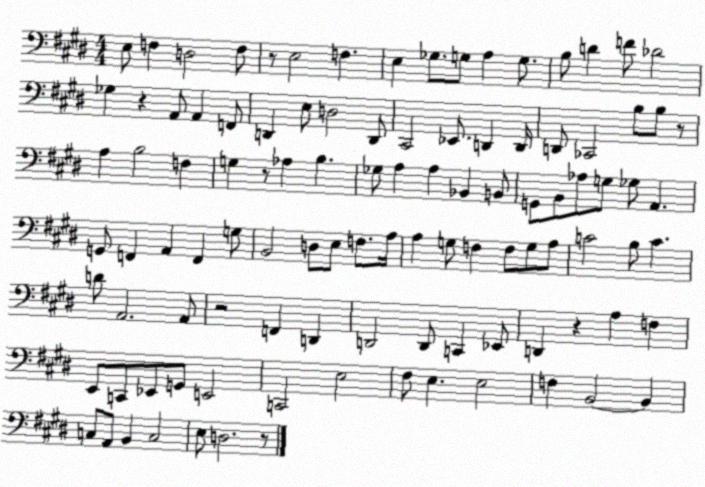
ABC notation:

X:1
T:
M:4/4
L:1/8
K:E clef=bass
E, =F,2 =D,4 =F, | z E,4 =F,3 | E,2 _G,3/2 =G, A,2 =G,3/2 | B, =D2 =F _D4 |
_G,2 z2 A,, A,,2 =F,, | =D,,2 E, =D,4 =D,, | C,,4 _E,,3/2 =D,,2 =D,,/2 | =D,, _C,,4 B, B, z |
A,2 B,4 =F,2 | =G,2 z _A,2 B,3 | _G, A,2 A,2 _B,,2 =B,, | =G,, B,, _A, =G, _G, =A,,3 |
=G,, =F,,2 A,,2 =F,,2 =G, | B,,4 =D, E, =F,3/2 A,/2 | A,2 =G, =F,2 =F, =G, A, | =C4 B, =C3 |
=D A,,6 A,, | z4 =F,,2 =D,,2 | =D,,4 =D,, =C,,2 _E,, | =D,,2 z2 A,2 =F,2 |
E,, =C,, _E,, =G,, =E,,4 | =C,,4 E,4 | F, E,3 E,4 | =F,2 B,,4- B,,2 |
=C, A,, B,,2 =C,4 | E, =D,6 z |]